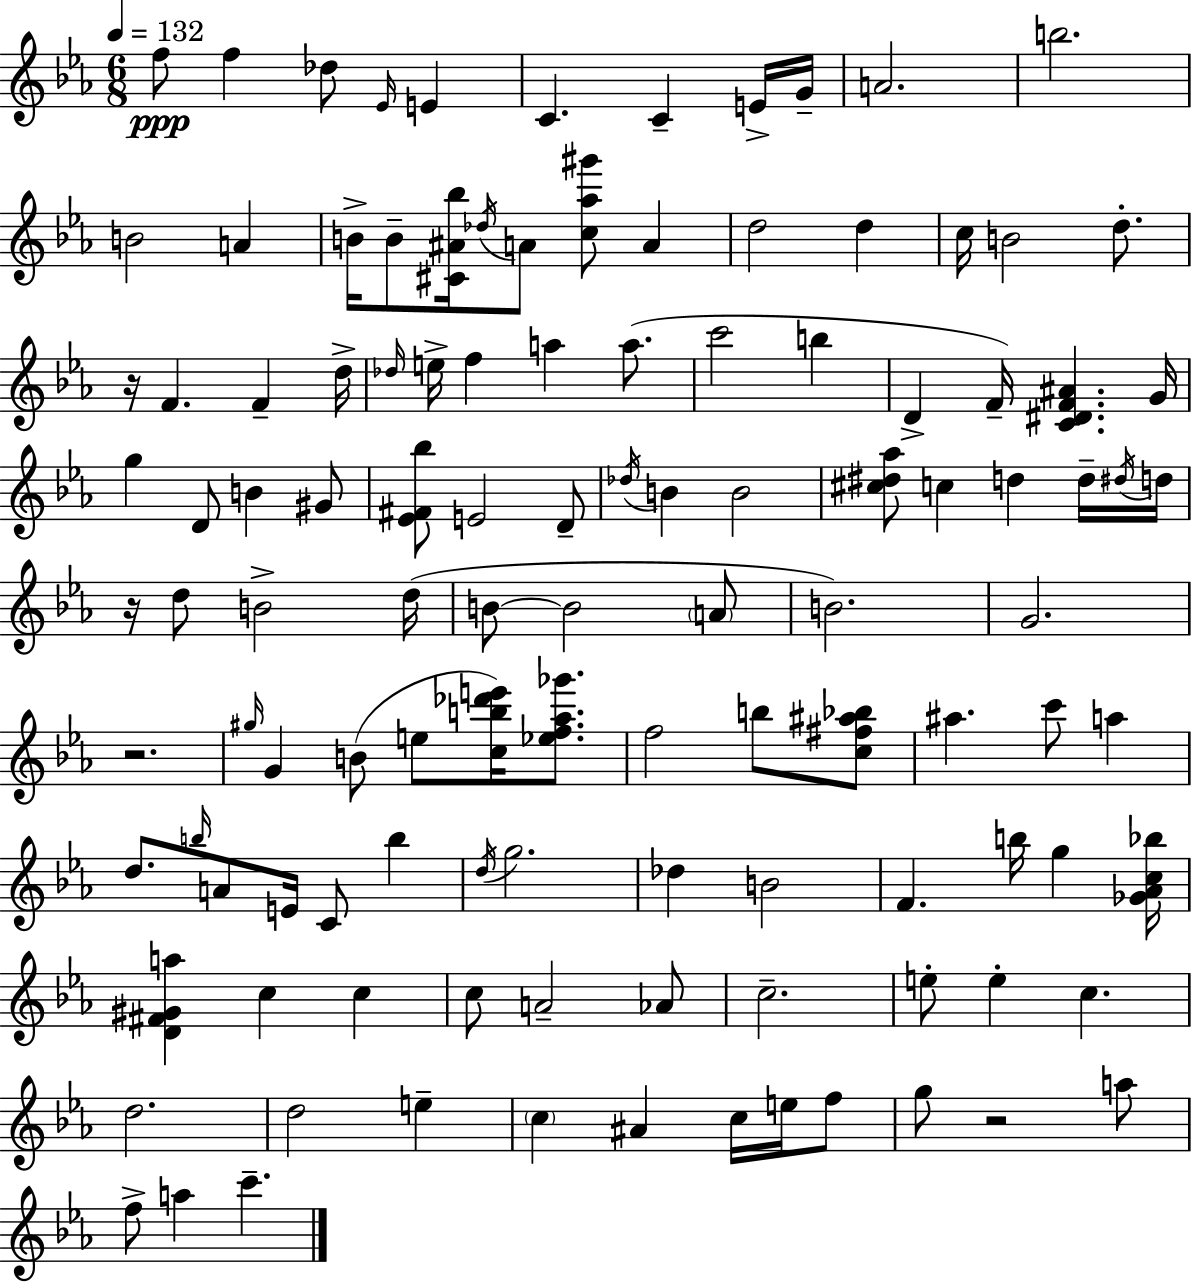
X:1
T:
M:6/8
L:1/8
Q:1/4=132
K:Eb
!ppp!f f2 _d {E/2} =E2 | C3 !tenuto!C2 !accent!=E/2 !tenuto!G/2 | =A6 | =b6 |
=B4 =A2 | !accent!=B/2 !tenuto!=B [^C^A_b]/2 {/_d/2} =A [=c_a^g'] =A2 | d4 d2 | c/2 =B4 .d3/2 |
z/2 F3 !tenuto!F2 !accent!d/2 | {_d/2} !accent!=e/2 f2 =a2 (=a3/2 | c'4 =b2 | !accent!D2 !tenuto!F/2) [C^DF^A]3 G/2 |
g2 D =B2 ^G | [E^Fb] =E4 !tenuto!D | {/_d/2} =B2 =B4 | [^c^da] =c2 =d2 !tenuto!=d/2 {/^d/2} =d/2 |
z/2 d !accent!=B4 (d/2 | =B- =B4 =A | =B6) | G6 |
z6 | {^g/2} =G2 (=B =e [c=b_d'=e']/2) [_efa_g']3/2 | f4 =b [c^f^a_b] | ^a3 c' =a2 |
d3/2 {=b/2} =A =E/2 C =b2 | {/d/2} g6 | _d2 =B4 | F3 =b/2 g2 [_GAc_b]/2 |
[D^F^G=a]2 c2 c2 | c !tenuto!=A4 _A | !tenuto!c6 | .=e .=e2 c3 |
d6 | d4 !tenuto!=e2 | c2 ^A2 c/2 =e/2 f | g z4 =a |
!accent!f =a2 !tenuto!c'3 |]